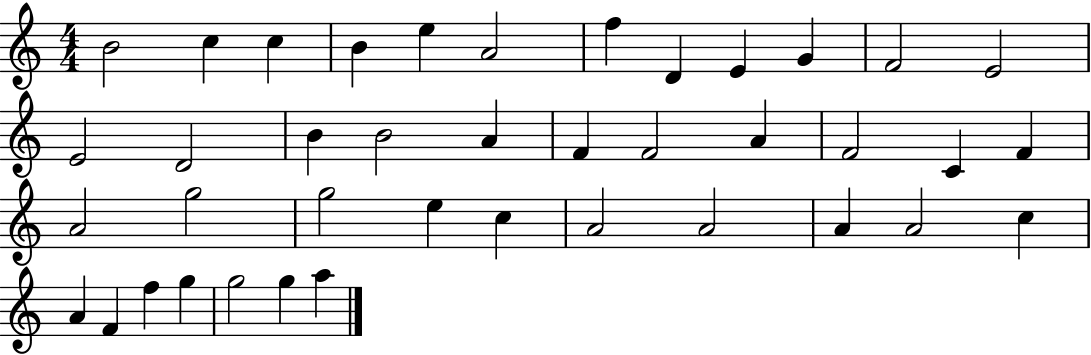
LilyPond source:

{
  \clef treble
  \numericTimeSignature
  \time 4/4
  \key c \major
  b'2 c''4 c''4 | b'4 e''4 a'2 | f''4 d'4 e'4 g'4 | f'2 e'2 | \break e'2 d'2 | b'4 b'2 a'4 | f'4 f'2 a'4 | f'2 c'4 f'4 | \break a'2 g''2 | g''2 e''4 c''4 | a'2 a'2 | a'4 a'2 c''4 | \break a'4 f'4 f''4 g''4 | g''2 g''4 a''4 | \bar "|."
}